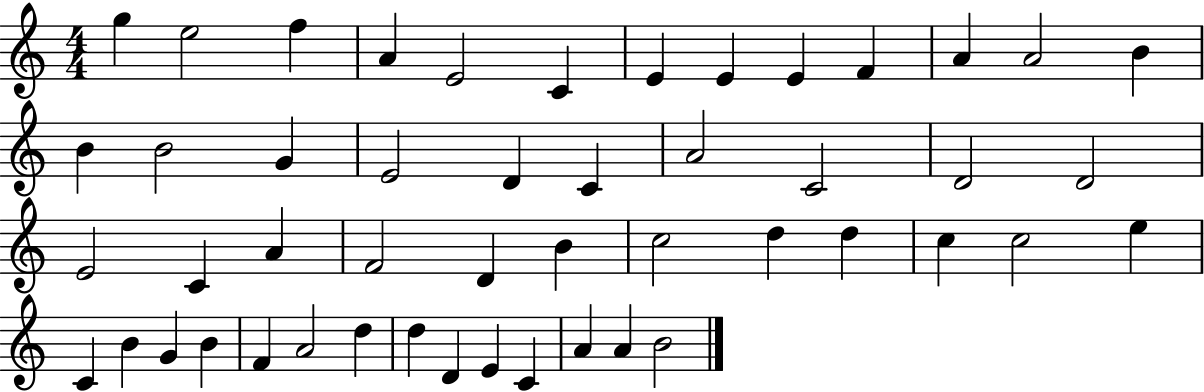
{
  \clef treble
  \numericTimeSignature
  \time 4/4
  \key c \major
  g''4 e''2 f''4 | a'4 e'2 c'4 | e'4 e'4 e'4 f'4 | a'4 a'2 b'4 | \break b'4 b'2 g'4 | e'2 d'4 c'4 | a'2 c'2 | d'2 d'2 | \break e'2 c'4 a'4 | f'2 d'4 b'4 | c''2 d''4 d''4 | c''4 c''2 e''4 | \break c'4 b'4 g'4 b'4 | f'4 a'2 d''4 | d''4 d'4 e'4 c'4 | a'4 a'4 b'2 | \break \bar "|."
}